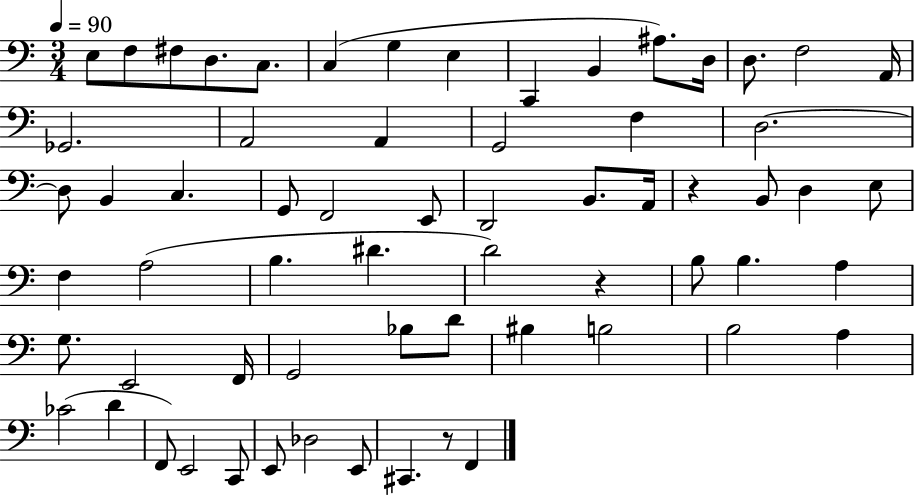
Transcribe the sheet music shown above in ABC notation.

X:1
T:
M:3/4
L:1/8
Q:1/4=90
K:C clef=bass
E, F, ^F, D,3/2 C,3/2 | (C,2 G,2 E,2 | C,,2 B,,2 ^A,3/2) D,/2 | D,3/2 F,4 A,,/2 |
_G,,6 | A,,4 A,,2 | G,,4 F,2 | D,6- |
D, B,,2 C,3 | G,, F,,4 E,, | D,,4 B,,3/2 A,,/2 | z2 B,, D,2 E, |
F,2 (A,4 | B,3 ^D3 | D4) z2 | B, B,3 A,2 |
G,3/2 E,,4 F,,/2 | G,,4 _B, D | ^B,2 =B,4 | B,4 A,2 |
(_C4 D2 | F,,) E,,4 C,, | E,, _D,4 E,, | ^C,,3 z F,,2 |]